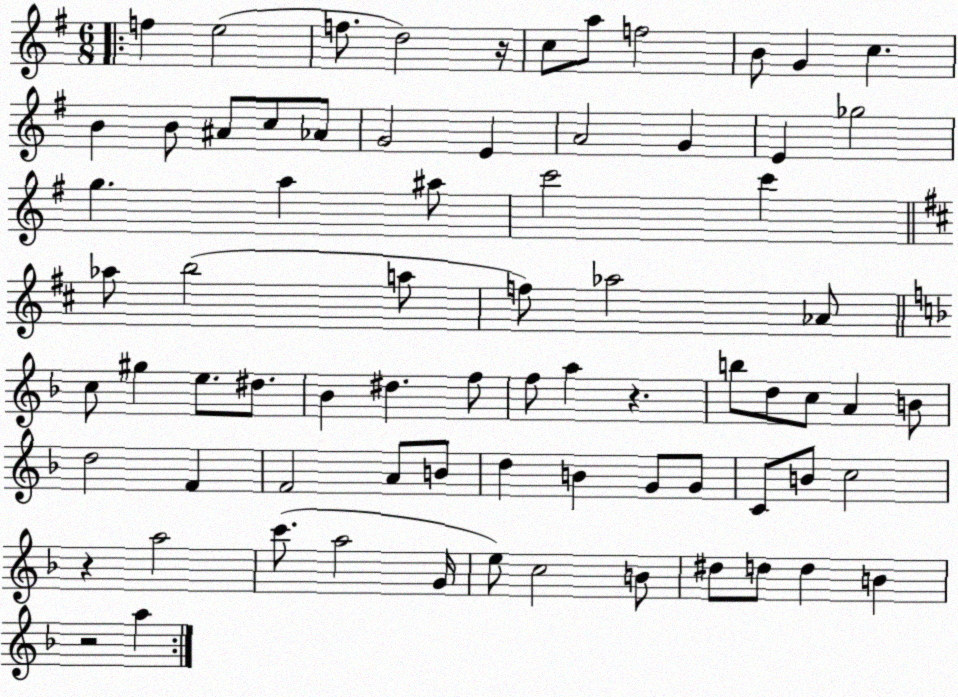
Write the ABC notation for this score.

X:1
T:
M:6/8
L:1/8
K:G
|: =f2 (e4 | =f3/2 d4) z/2 | c a =f4 | B G2 c3 |
B2 B ^A c _A | G4 E2 | A4 G2 | E2 _g4 |
g3 a2 ^a | c'4 c'2 ||
K:Bm
_a (b4 =a | =f) _a4 _A ||
K:Dm
c ^g2 e3/2 ^d3/2 | B2 ^d3 f | f a2 z3 | =b d c A2 =B |
d4 F2 | F4 A =B | d2 =B2 G G | C =B c4 |
z2 a4 | (c'3/2 a4 G/2 | e) c4 =B | ^d =d =d2 =B2 |
z4 a2 :|